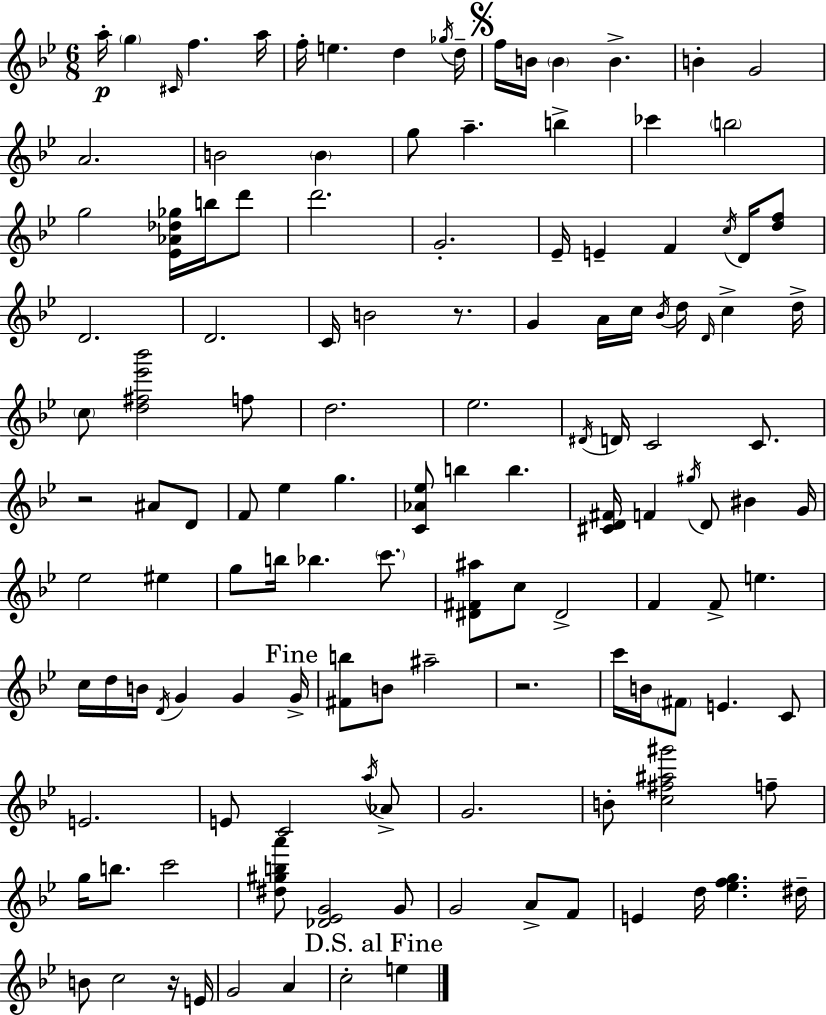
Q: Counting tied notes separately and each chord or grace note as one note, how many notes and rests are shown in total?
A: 131